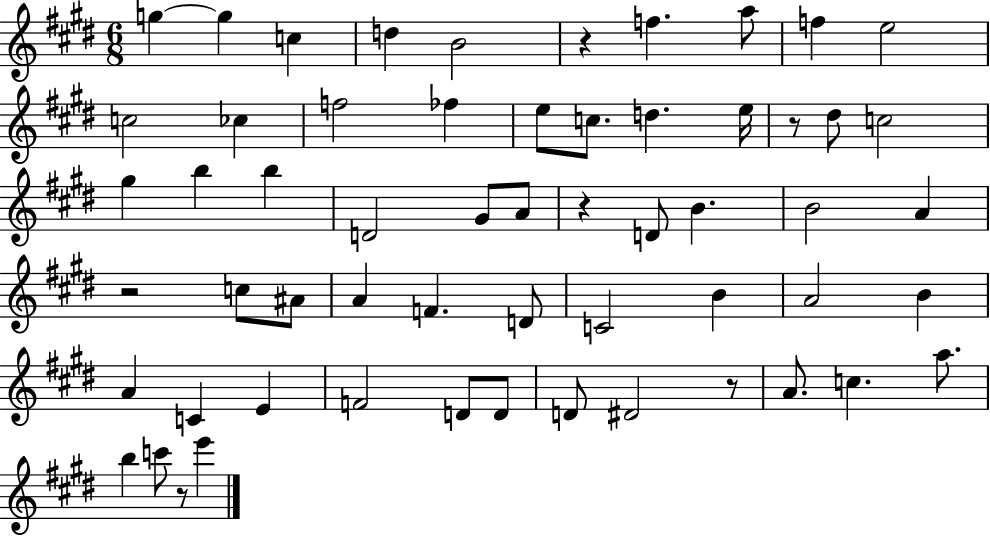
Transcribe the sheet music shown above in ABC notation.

X:1
T:
M:6/8
L:1/8
K:E
=g2- =g2 =c2 | =d2 B4 | z2 =f3 a | =f2 e4 |
=c4 _c2 | =f4 _f2 | e =c3/2 =d3 e/2 | z d =c4 |
g2 b2 b2 | =D4 G A | z2 =D B3 | B4 A2 |
z4 =c ^A | A2 =F3 =D | =C4 B2 | A4 B2 |
A2 =C2 E2 | =F4 =D =D | =D ^D4 z | A3/2 =c3 a3/2 |
b2 =c' z e'2 |]